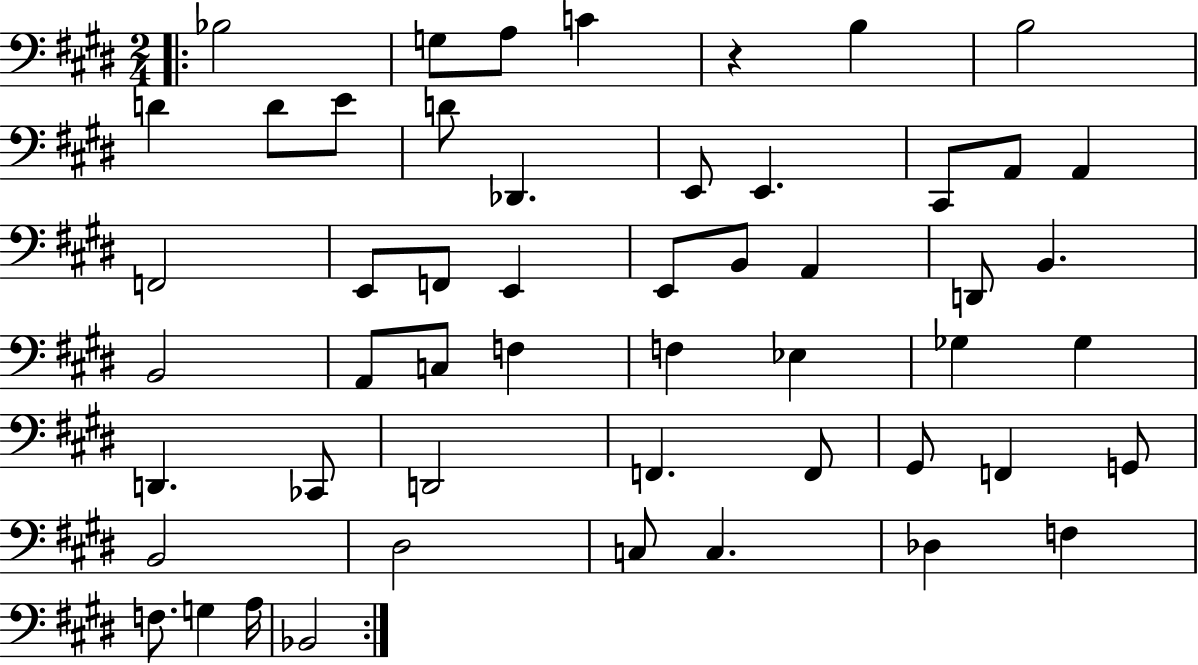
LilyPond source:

{
  \clef bass
  \numericTimeSignature
  \time 2/4
  \key e \major
  \repeat volta 2 { \bar ".|:" bes2 | g8 a8 c'4 | r4 b4 | b2 | \break d'4 d'8 e'8 | d'8 des,4. | e,8 e,4. | cis,8 a,8 a,4 | \break f,2 | e,8 f,8 e,4 | e,8 b,8 a,4 | d,8 b,4. | \break b,2 | a,8 c8 f4 | f4 ees4 | ges4 ges4 | \break d,4. ces,8 | d,2 | f,4. f,8 | gis,8 f,4 g,8 | \break b,2 | dis2 | c8 c4. | des4 f4 | \break f8. g4 a16 | bes,2 | }
}